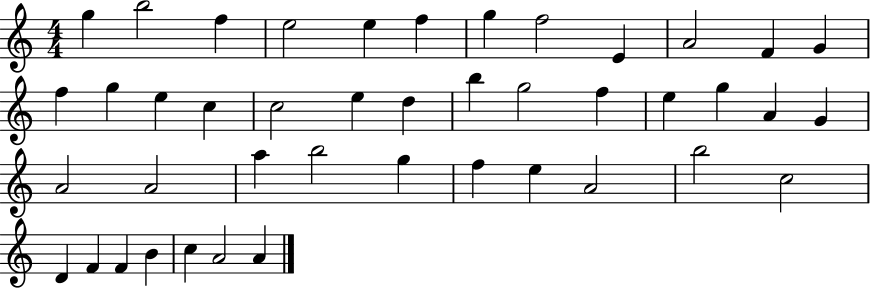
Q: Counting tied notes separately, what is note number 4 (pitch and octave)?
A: E5